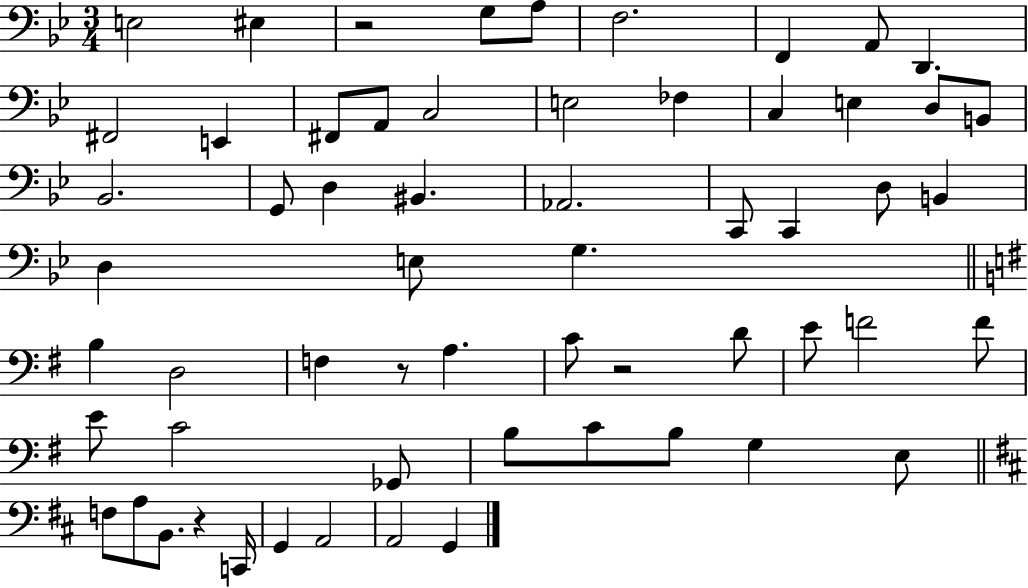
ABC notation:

X:1
T:
M:3/4
L:1/8
K:Bb clef=bass
=E,4 ^E,2 | z4 G, A, | F,6 | F,,2 A,, D,,3 |
^F,,4 =E,,2 | ^F,, A,, C,4 | =E,4 _F,2 | C,2 =E,2 D, =B,, |
B,,6 | G,, D,2 ^B,,3 | _A,,6 | C,, C,,2 D, =B,,2 |
D,2 =E, G,3 ||
K:Em clef=bass
B,2 D,4 | =F,2 z A,3 | C z4 D | E =F4 =F |
E C4 _G,, | B, C B, G,2 E, ||
K:Bm clef=bass
=F, A, B,,3/2 z2 =C,,/2 | G,,2 A,,4 | A,,4 G,,2 |]